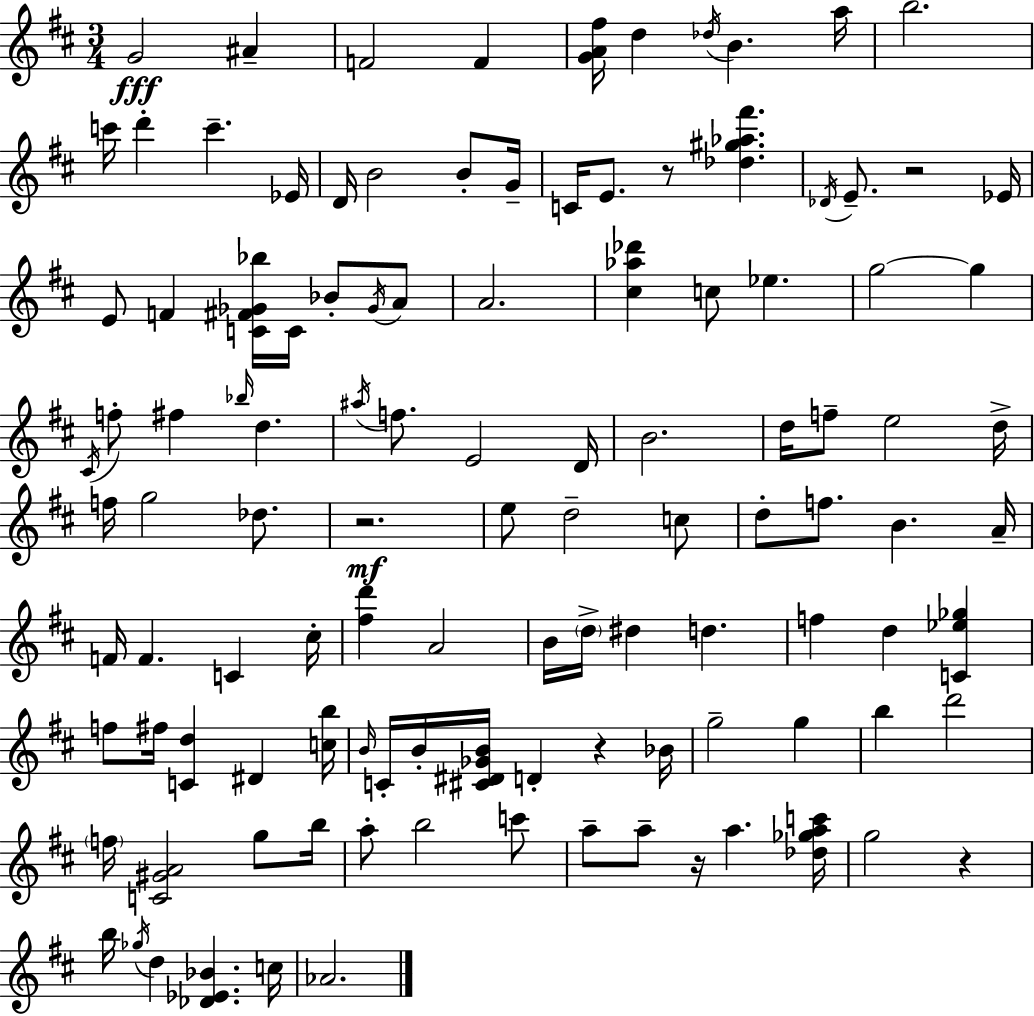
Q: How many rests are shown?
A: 6